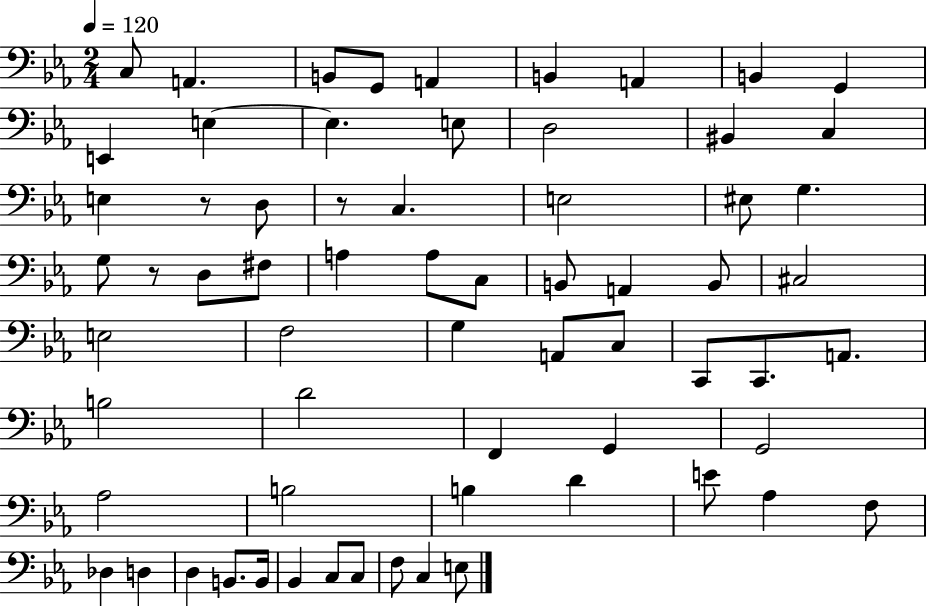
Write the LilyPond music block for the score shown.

{
  \clef bass
  \numericTimeSignature
  \time 2/4
  \key ees \major
  \tempo 4 = 120
  c8 a,4. | b,8 g,8 a,4 | b,4 a,4 | b,4 g,4 | \break e,4 e4~ | e4. e8 | d2 | bis,4 c4 | \break e4 r8 d8 | r8 c4. | e2 | eis8 g4. | \break g8 r8 d8 fis8 | a4 a8 c8 | b,8 a,4 b,8 | cis2 | \break e2 | f2 | g4 a,8 c8 | c,8 c,8. a,8. | \break b2 | d'2 | f,4 g,4 | g,2 | \break aes2 | b2 | b4 d'4 | e'8 aes4 f8 | \break des4 d4 | d4 b,8. b,16 | bes,4 c8 c8 | f8 c4 e8 | \break \bar "|."
}